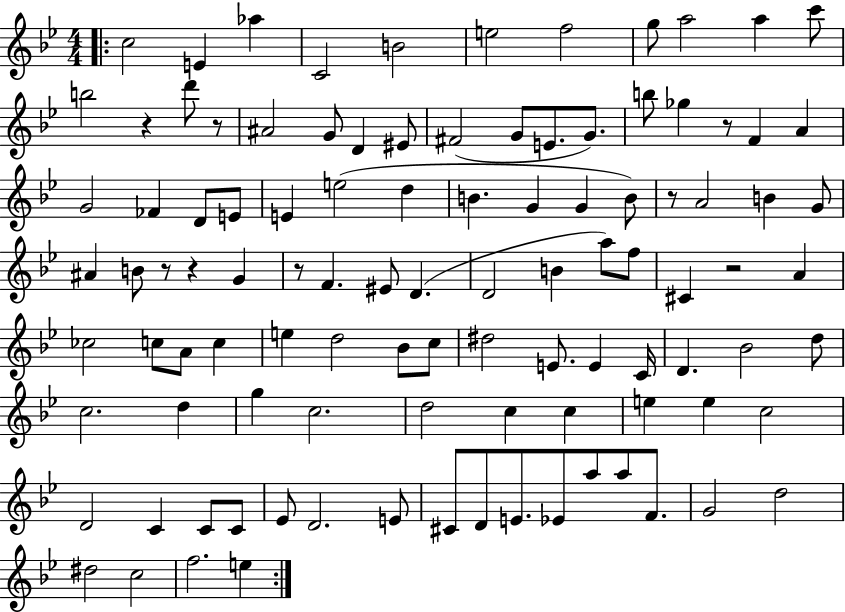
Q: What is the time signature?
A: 4/4